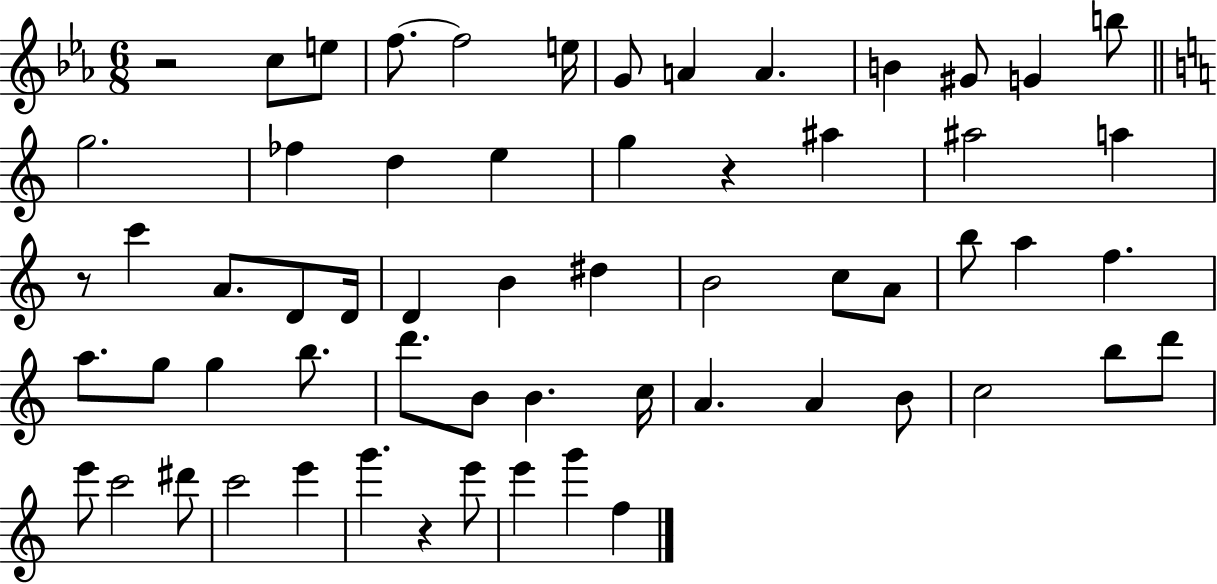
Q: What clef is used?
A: treble